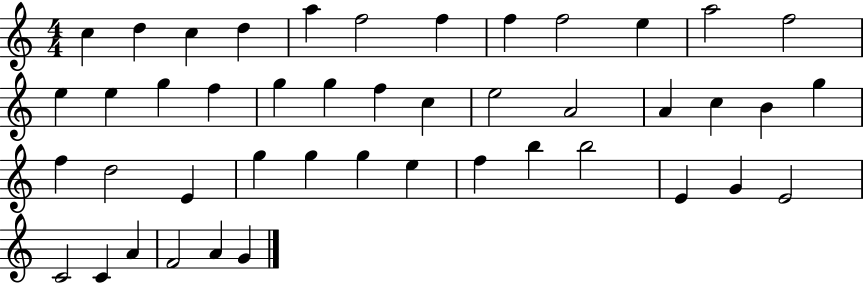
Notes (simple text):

C5/q D5/q C5/q D5/q A5/q F5/h F5/q F5/q F5/h E5/q A5/h F5/h E5/q E5/q G5/q F5/q G5/q G5/q F5/q C5/q E5/h A4/h A4/q C5/q B4/q G5/q F5/q D5/h E4/q G5/q G5/q G5/q E5/q F5/q B5/q B5/h E4/q G4/q E4/h C4/h C4/q A4/q F4/h A4/q G4/q